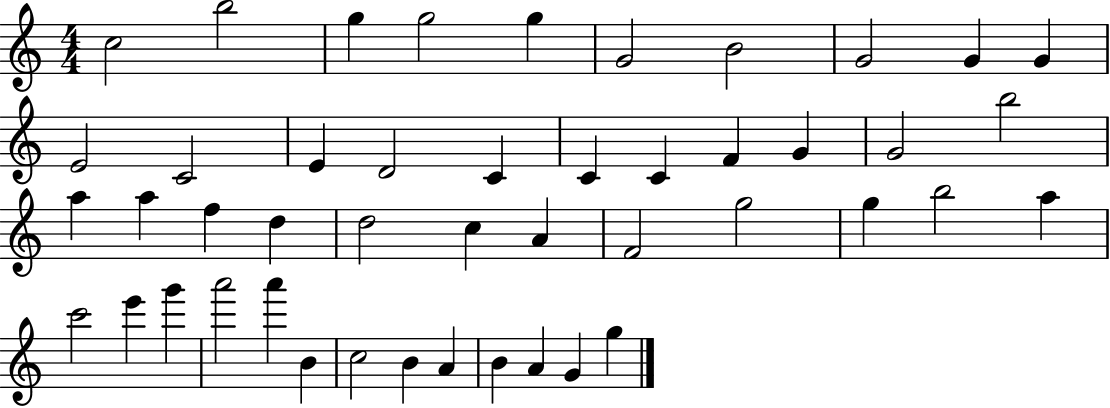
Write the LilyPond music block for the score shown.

{
  \clef treble
  \numericTimeSignature
  \time 4/4
  \key c \major
  c''2 b''2 | g''4 g''2 g''4 | g'2 b'2 | g'2 g'4 g'4 | \break e'2 c'2 | e'4 d'2 c'4 | c'4 c'4 f'4 g'4 | g'2 b''2 | \break a''4 a''4 f''4 d''4 | d''2 c''4 a'4 | f'2 g''2 | g''4 b''2 a''4 | \break c'''2 e'''4 g'''4 | a'''2 a'''4 b'4 | c''2 b'4 a'4 | b'4 a'4 g'4 g''4 | \break \bar "|."
}